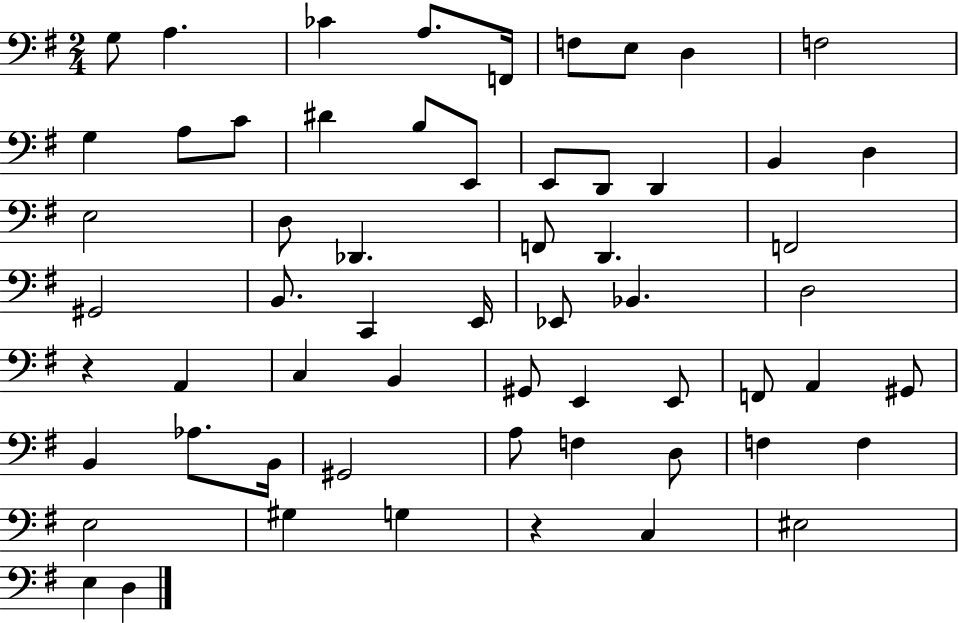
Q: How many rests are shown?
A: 2